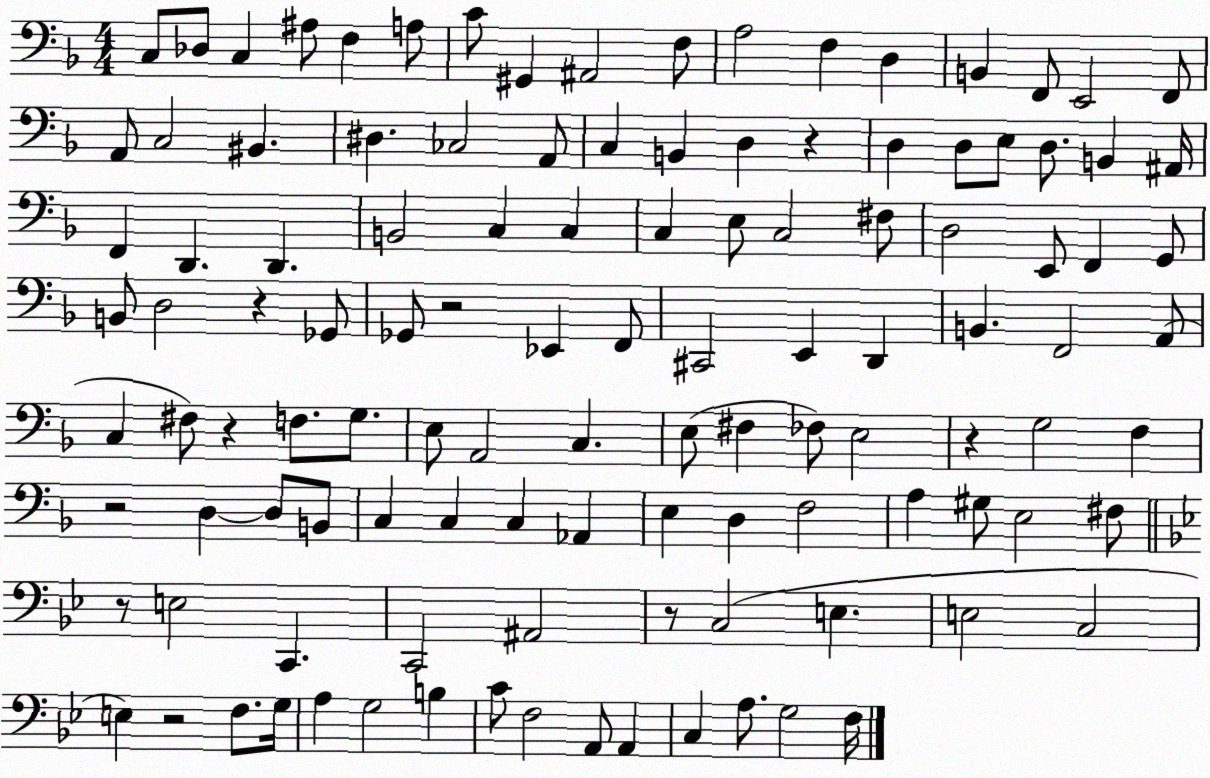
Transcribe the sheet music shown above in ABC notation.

X:1
T:
M:4/4
L:1/8
K:F clef=bass
C, _D, C,2 ^A, F,2 =A, | C ^G,,2 ^A,,4 F, | A,4 F,2 D,2 | =B,,2 F,, E,,4 F,, |
A,, C,4 ^B,,3 | ^D,3 _C,4 A,, | C,2 =B,,2 D,2 z2 | D,2 D, E, D,3/2 =B,,2 ^A,,/2 |
F,,2 D,,3 D,,3 | =B,,4 C,2 C,2 | C,2 E, C,4 ^F, | D,4 E,, F,,2 G,, |
=B,, D,4 z2 _G,, | _G,, z4 _E,,2 F,, | ^C,,4 E,,2 D,,2 | =B,,3 F,,4 (A,, |
C,2 ^F,) z2 =F,3/2 G,3/2 | E, A,,4 C,3 | (E, ^F,2 _F,) E,4 | z2 G,4 F,2 |
z4 D,2- D, =B,, | C,2 C,2 C,2 _A,,2 | E,2 D,2 F,4 | A,2 ^G, E,4 ^F, ||
K:Bb clef=bass
z =E,4 C,,3 | C,,4 ^A,,4 | z (C,4 =E,3 | =E,4 C,4 |
=E,2) z4 F,3/2 G,/2 | A,2 G,4 =B,2 | C F,4 A,, A,,2 | C,2 A,3/2 G,4 F,/2 |]